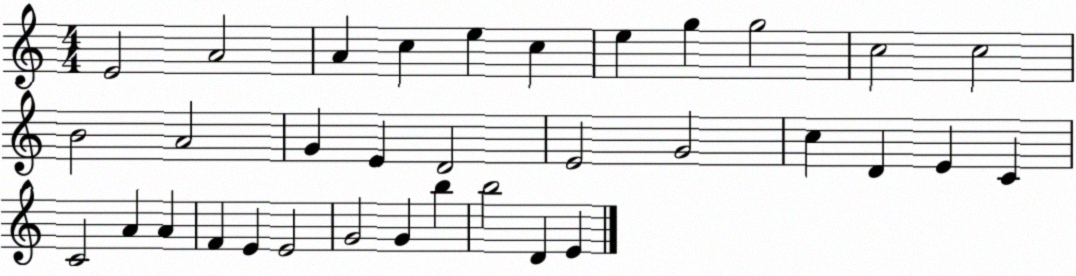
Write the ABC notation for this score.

X:1
T:
M:4/4
L:1/8
K:C
E4 A4 | A2 c2 e2 c2 | e2 g2 g4 | c4 c4 |
B4 A4 | G2 E2 D4 | E4 G4 | c2 D2 E2 C2 |
C4 A2 A2 | F2 E2 E4 | G4 G2 b2 | b4 D2 E2 |]